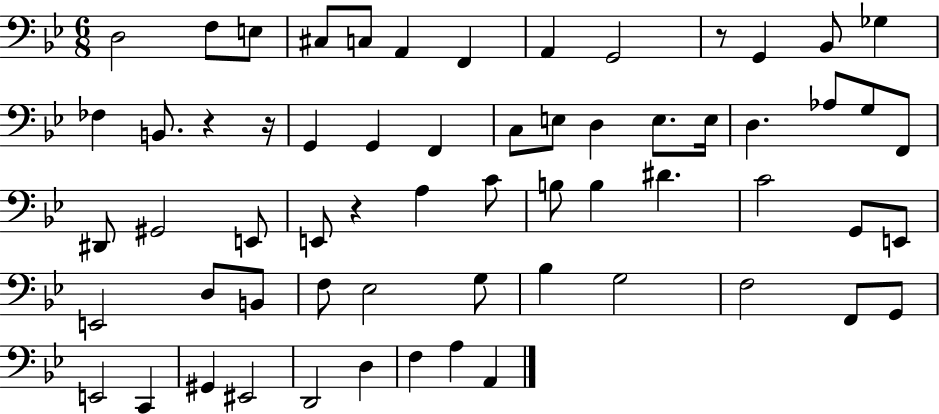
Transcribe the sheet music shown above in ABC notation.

X:1
T:
M:6/8
L:1/8
K:Bb clef=bass
D,4 F, =E, | ^C, =C, A,,2 F,,2 | A,,2 G,,4 | z G,,2 B,, _G,2 |
_F,2 =B,,3/2 z2 z/2 | G,,2 G,,2 F,,2 | C, =E, D,2 =E,3/2 =E,/2 | D,3 _A, G, F,, |
^D,, ^G,,4 =E,, | =E,, z2 A,2 C | =B, =B,2 ^D3 | C4 G,, =E,, |
=E,,4 D, =B,, | F, E,4 G, | B,2 G,4 | F,4 F,, G,, |
=E,,4 C,,2 | ^G,,2 ^E,,4 | D,,4 D,2 | F,2 A,2 A,,2 |]